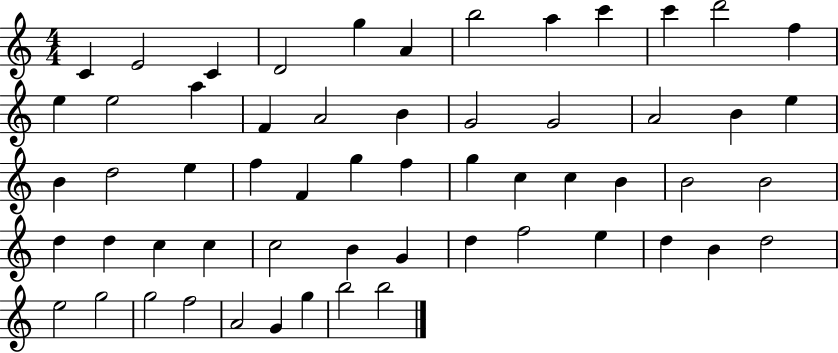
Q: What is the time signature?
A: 4/4